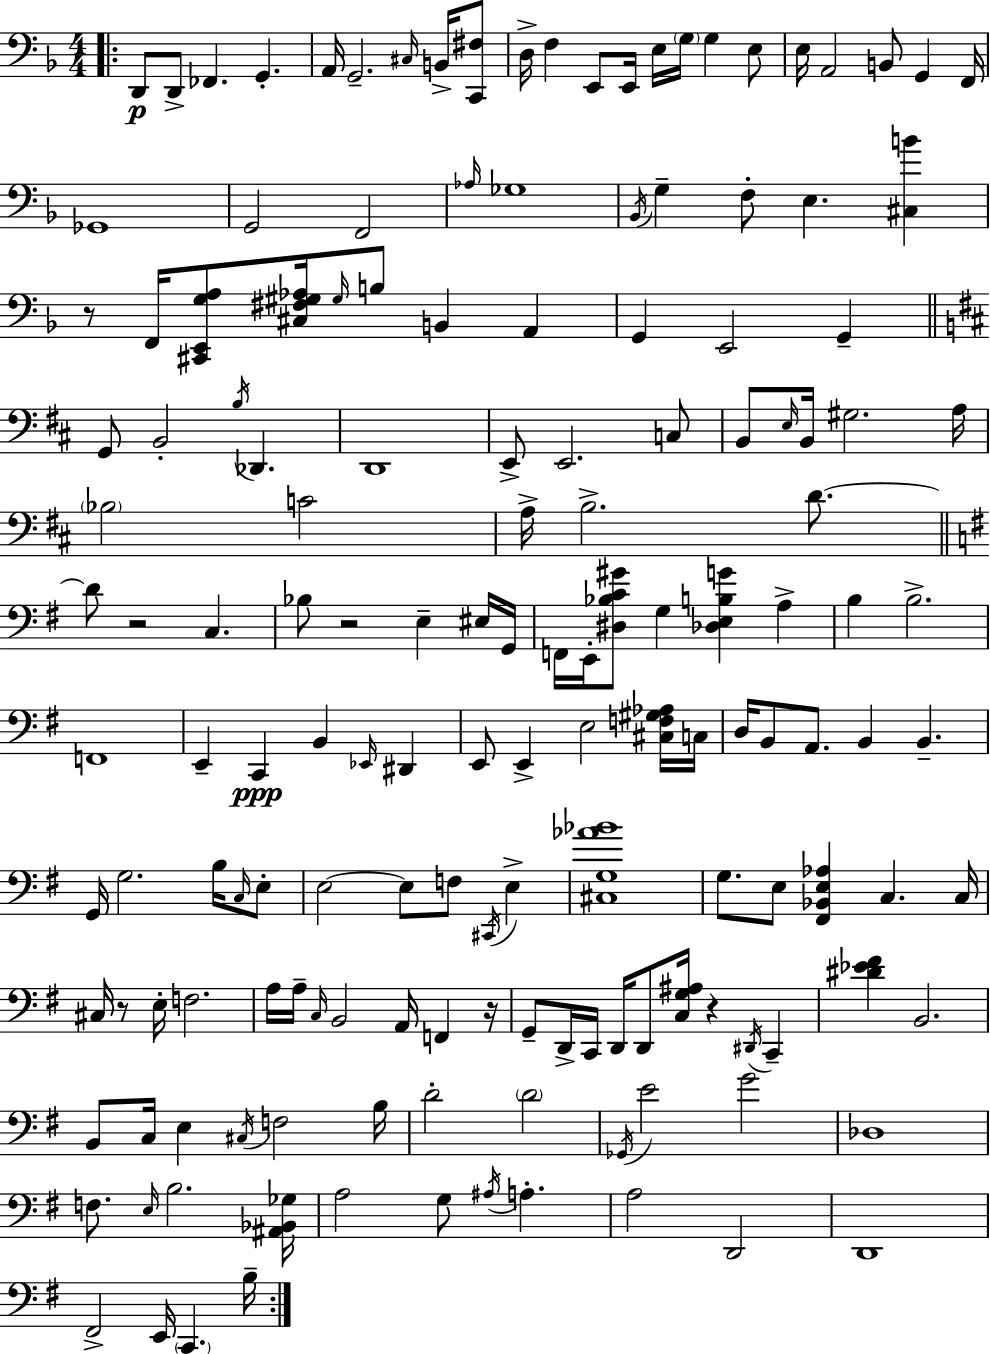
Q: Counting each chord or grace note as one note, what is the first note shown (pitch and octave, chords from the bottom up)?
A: D2